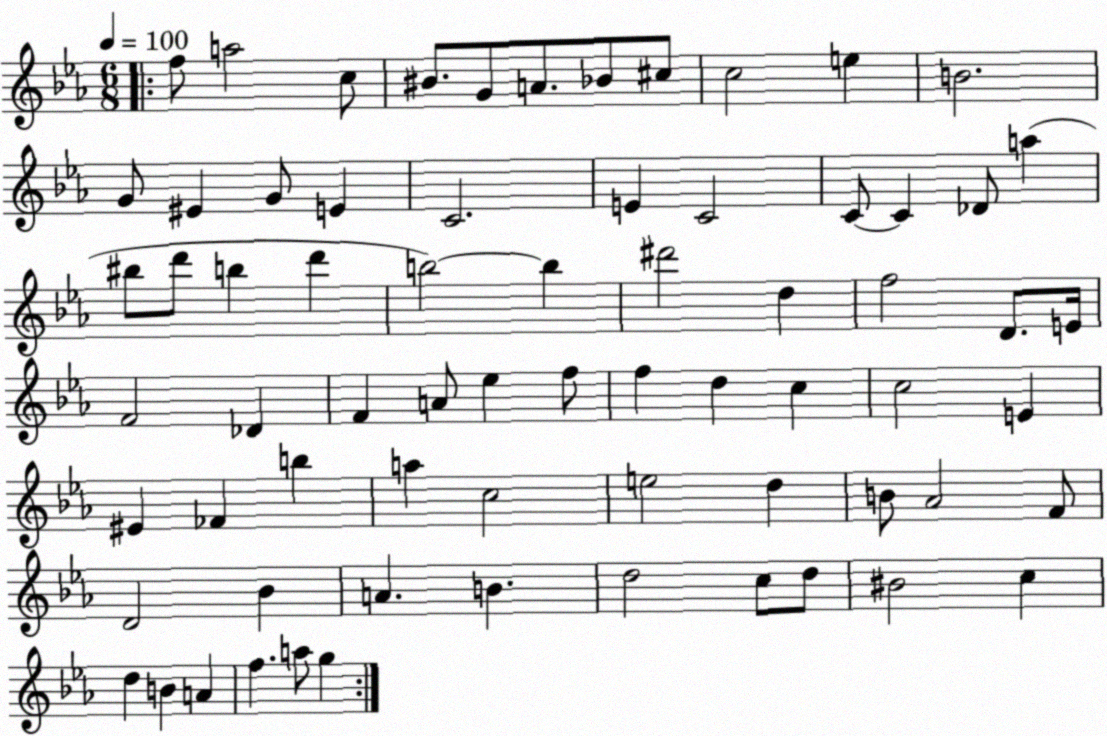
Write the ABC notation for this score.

X:1
T:
M:6/8
L:1/8
Q:1/4=100
K:Eb
|: f =a4 c | ^B3/2 G =A3/2 _B ^c | c4 =e2 | =B6 |
G ^E2 G =E2 | C6 | =E2 C4 | C- C2 _D (=a2 |
^b d' =b2 d'2 | =b4-) =b2 | ^d'4 =d2 | f4 D3/2 =E/2 |
F4 _D2 | F2 =A e2 f | f2 d2 c2 | c4 =E2 |
^E2 _F2 =b2 | =a2 c4 | =e4 d2 | =B A4 F |
D4 B2 | =A3 =B3 | d4 c d | ^B4 c2 |
d2 =B2 =A2 | f3 =a g2 :|